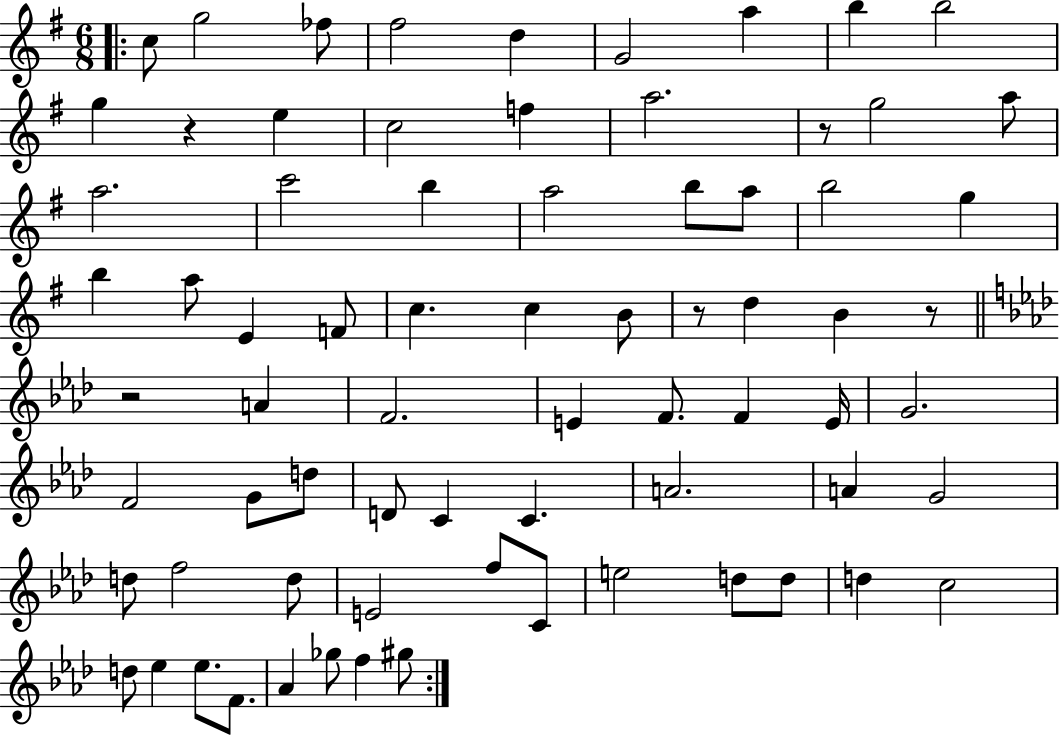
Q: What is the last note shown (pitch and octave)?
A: G#5